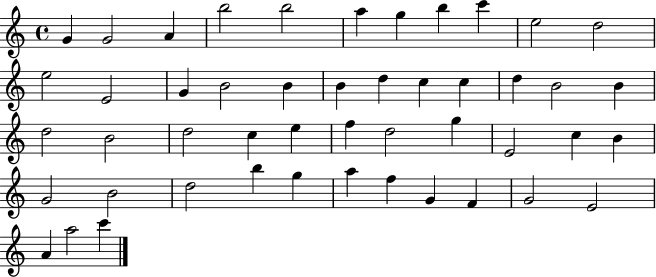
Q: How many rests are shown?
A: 0